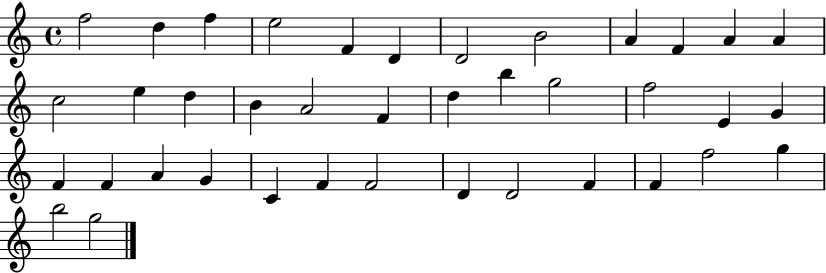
{
  \clef treble
  \time 4/4
  \defaultTimeSignature
  \key c \major
  f''2 d''4 f''4 | e''2 f'4 d'4 | d'2 b'2 | a'4 f'4 a'4 a'4 | \break c''2 e''4 d''4 | b'4 a'2 f'4 | d''4 b''4 g''2 | f''2 e'4 g'4 | \break f'4 f'4 a'4 g'4 | c'4 f'4 f'2 | d'4 d'2 f'4 | f'4 f''2 g''4 | \break b''2 g''2 | \bar "|."
}